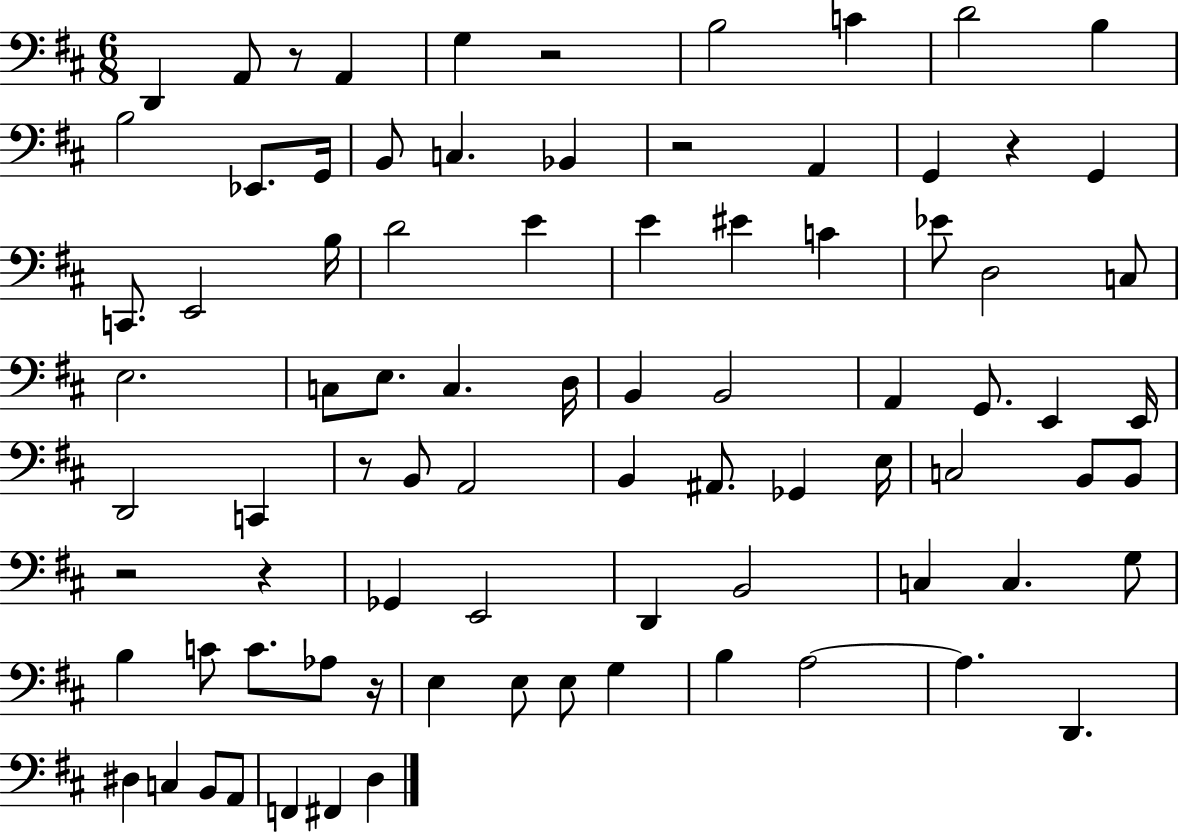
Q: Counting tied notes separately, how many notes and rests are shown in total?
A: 84